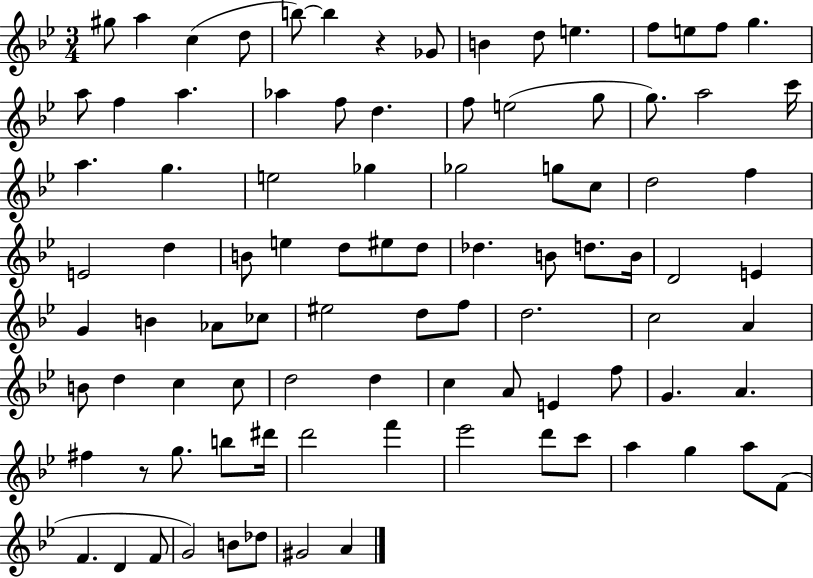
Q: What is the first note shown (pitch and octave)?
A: G#5